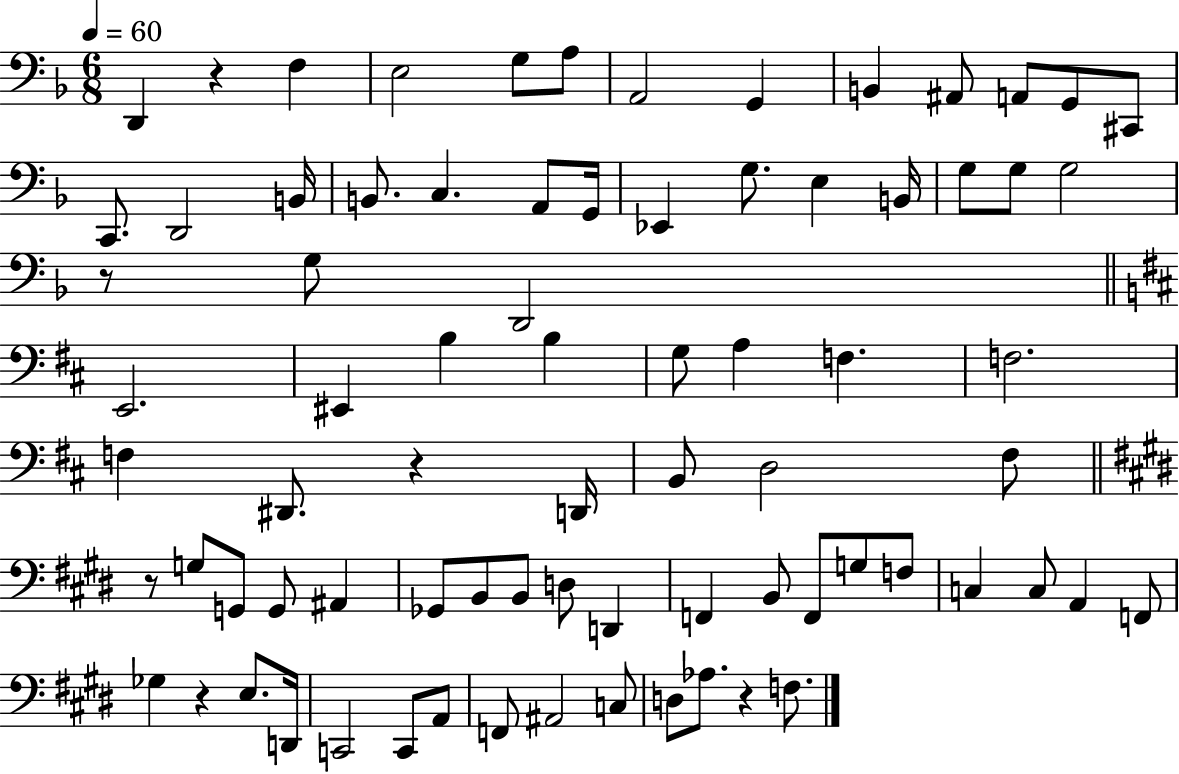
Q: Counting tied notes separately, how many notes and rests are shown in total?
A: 78